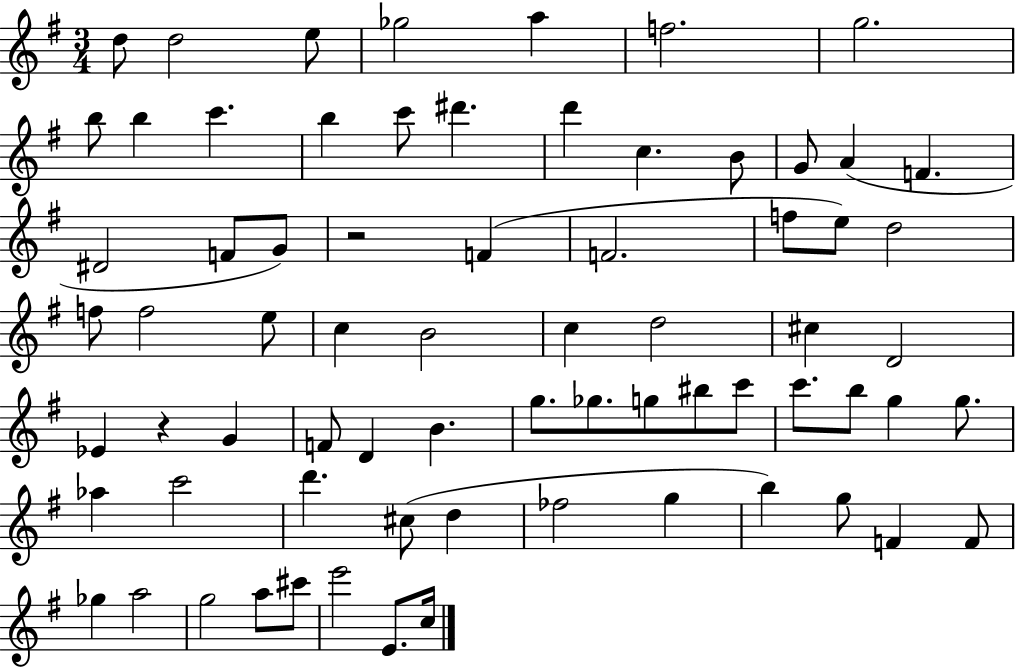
{
  \clef treble
  \numericTimeSignature
  \time 3/4
  \key g \major
  d''8 d''2 e''8 | ges''2 a''4 | f''2. | g''2. | \break b''8 b''4 c'''4. | b''4 c'''8 dis'''4. | d'''4 c''4. b'8 | g'8 a'4( f'4. | \break dis'2 f'8 g'8) | r2 f'4( | f'2. | f''8 e''8) d''2 | \break f''8 f''2 e''8 | c''4 b'2 | c''4 d''2 | cis''4 d'2 | \break ees'4 r4 g'4 | f'8 d'4 b'4. | g''8. ges''8. g''8 bis''8 c'''8 | c'''8. b''8 g''4 g''8. | \break aes''4 c'''2 | d'''4. cis''8( d''4 | fes''2 g''4 | b''4) g''8 f'4 f'8 | \break ges''4 a''2 | g''2 a''8 cis'''8 | e'''2 e'8. c''16 | \bar "|."
}